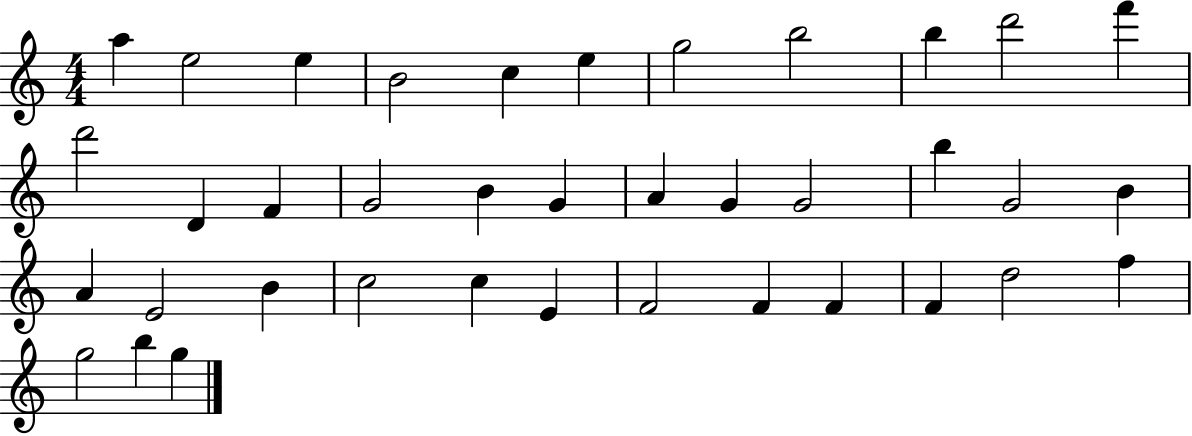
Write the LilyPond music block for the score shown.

{
  \clef treble
  \numericTimeSignature
  \time 4/4
  \key c \major
  a''4 e''2 e''4 | b'2 c''4 e''4 | g''2 b''2 | b''4 d'''2 f'''4 | \break d'''2 d'4 f'4 | g'2 b'4 g'4 | a'4 g'4 g'2 | b''4 g'2 b'4 | \break a'4 e'2 b'4 | c''2 c''4 e'4 | f'2 f'4 f'4 | f'4 d''2 f''4 | \break g''2 b''4 g''4 | \bar "|."
}